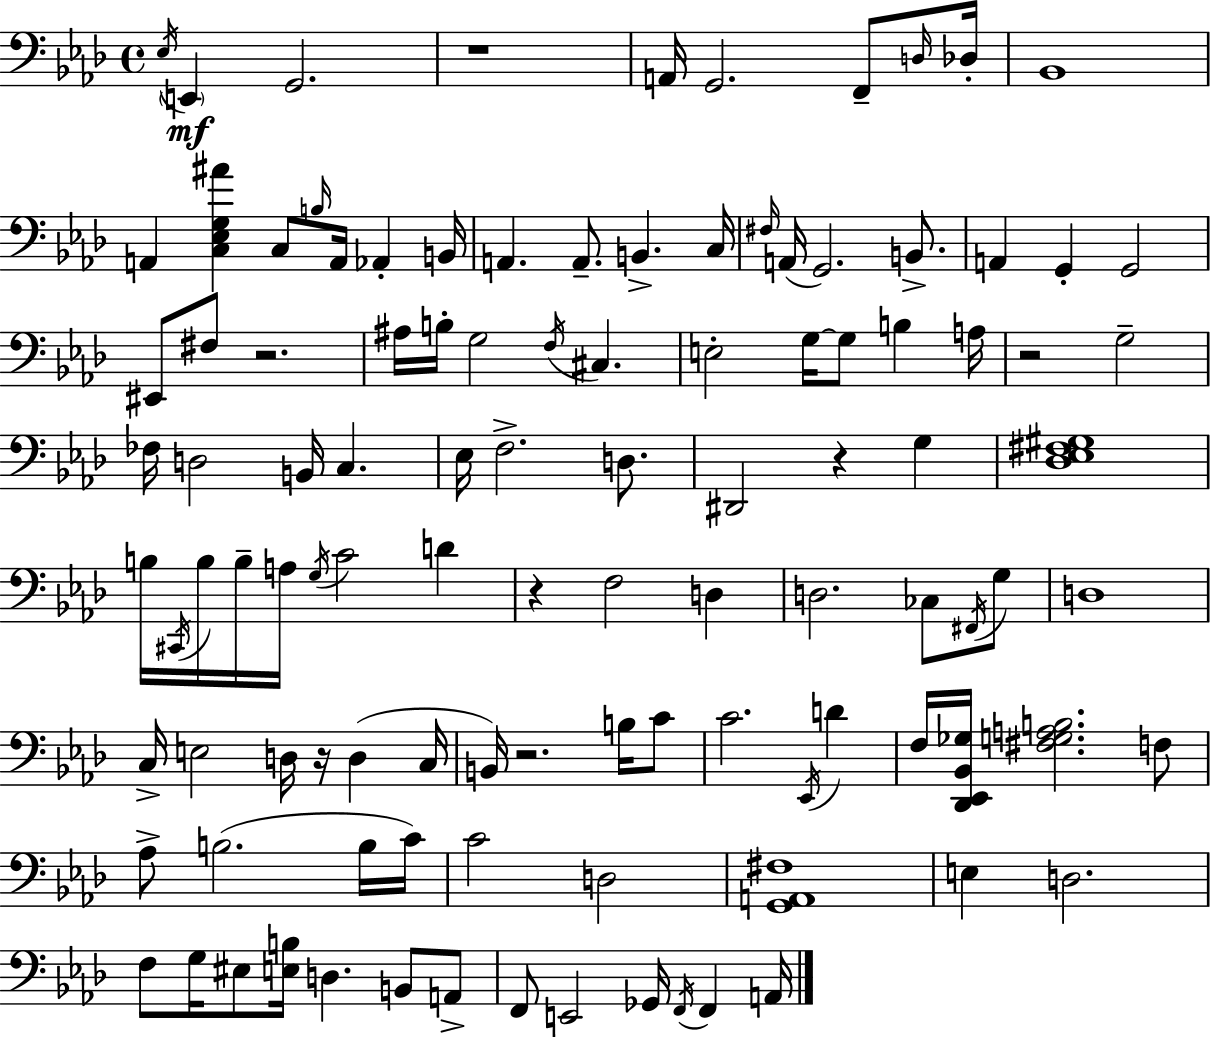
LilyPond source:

{
  \clef bass
  \time 4/4
  \defaultTimeSignature
  \key aes \major
  \acciaccatura { ees16 }\mf \parenthesize e,4 g,2. | r1 | a,16 g,2. f,8-- \grace { d16 } des16-. | bes,1 | \break a,4 <c ees g ais'>4 c8 \grace { b16 } a,16 aes,4-. b,16 | a,4. a,8.-- b,4.-> c16 | \grace { fis16 }( a,16 g,2.) b,8.-> | a,4 g,4-. g,2 | \break eis,8 fis8 r2. | ais16 b16-. g2 \acciaccatura { f16 } cis4. | e2-. g16~ g8 b4 a16 | r2 g2-- | \break fes16 d2 b,16 c4. | ees16 f2.-> d8. | dis,2 r4 g4 | <des ees fis gis>1 | \break b16 \acciaccatura { cis,16 } b16 b16-- a16 \acciaccatura { g16 } c'2 d'4 | r4 f2 d4 | d2. ces8 \acciaccatura { fis,16 } g8 | d1 | \break c16-> e2 d16 r16 d4( c16 | b,16) r2. b16 c'8 | c'2. \acciaccatura { ees,16 } d'4 | f16 <des, ees, bes, ges>16 <fis g a b>2. f8 | \break aes8-> b2.( b16 c'16) | c'2 d2 | <g, a, fis>1 | e4 d2. | \break f8 g16 eis8 <e b>16 d4. b,8 a,8-> | f,8 e,2 ges,16 \acciaccatura { f,16 } f,4 a,16 | \bar "|."
}